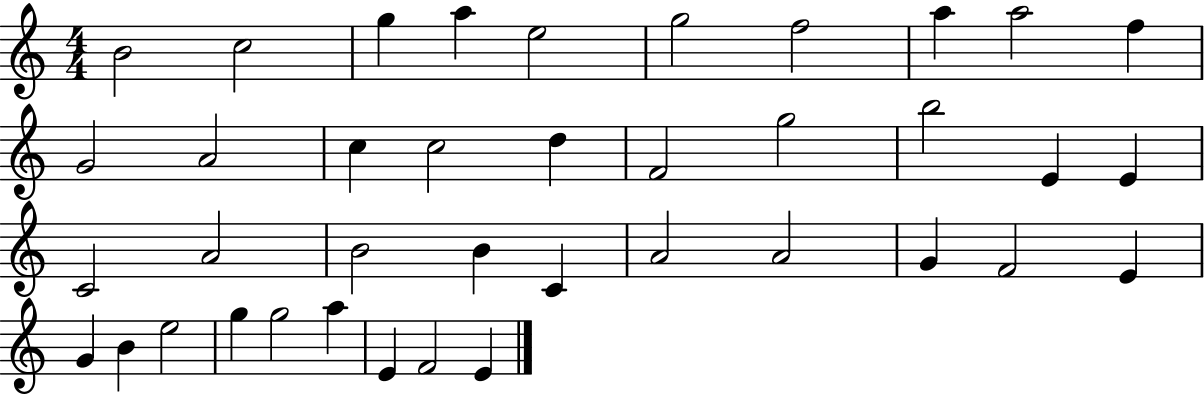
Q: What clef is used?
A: treble